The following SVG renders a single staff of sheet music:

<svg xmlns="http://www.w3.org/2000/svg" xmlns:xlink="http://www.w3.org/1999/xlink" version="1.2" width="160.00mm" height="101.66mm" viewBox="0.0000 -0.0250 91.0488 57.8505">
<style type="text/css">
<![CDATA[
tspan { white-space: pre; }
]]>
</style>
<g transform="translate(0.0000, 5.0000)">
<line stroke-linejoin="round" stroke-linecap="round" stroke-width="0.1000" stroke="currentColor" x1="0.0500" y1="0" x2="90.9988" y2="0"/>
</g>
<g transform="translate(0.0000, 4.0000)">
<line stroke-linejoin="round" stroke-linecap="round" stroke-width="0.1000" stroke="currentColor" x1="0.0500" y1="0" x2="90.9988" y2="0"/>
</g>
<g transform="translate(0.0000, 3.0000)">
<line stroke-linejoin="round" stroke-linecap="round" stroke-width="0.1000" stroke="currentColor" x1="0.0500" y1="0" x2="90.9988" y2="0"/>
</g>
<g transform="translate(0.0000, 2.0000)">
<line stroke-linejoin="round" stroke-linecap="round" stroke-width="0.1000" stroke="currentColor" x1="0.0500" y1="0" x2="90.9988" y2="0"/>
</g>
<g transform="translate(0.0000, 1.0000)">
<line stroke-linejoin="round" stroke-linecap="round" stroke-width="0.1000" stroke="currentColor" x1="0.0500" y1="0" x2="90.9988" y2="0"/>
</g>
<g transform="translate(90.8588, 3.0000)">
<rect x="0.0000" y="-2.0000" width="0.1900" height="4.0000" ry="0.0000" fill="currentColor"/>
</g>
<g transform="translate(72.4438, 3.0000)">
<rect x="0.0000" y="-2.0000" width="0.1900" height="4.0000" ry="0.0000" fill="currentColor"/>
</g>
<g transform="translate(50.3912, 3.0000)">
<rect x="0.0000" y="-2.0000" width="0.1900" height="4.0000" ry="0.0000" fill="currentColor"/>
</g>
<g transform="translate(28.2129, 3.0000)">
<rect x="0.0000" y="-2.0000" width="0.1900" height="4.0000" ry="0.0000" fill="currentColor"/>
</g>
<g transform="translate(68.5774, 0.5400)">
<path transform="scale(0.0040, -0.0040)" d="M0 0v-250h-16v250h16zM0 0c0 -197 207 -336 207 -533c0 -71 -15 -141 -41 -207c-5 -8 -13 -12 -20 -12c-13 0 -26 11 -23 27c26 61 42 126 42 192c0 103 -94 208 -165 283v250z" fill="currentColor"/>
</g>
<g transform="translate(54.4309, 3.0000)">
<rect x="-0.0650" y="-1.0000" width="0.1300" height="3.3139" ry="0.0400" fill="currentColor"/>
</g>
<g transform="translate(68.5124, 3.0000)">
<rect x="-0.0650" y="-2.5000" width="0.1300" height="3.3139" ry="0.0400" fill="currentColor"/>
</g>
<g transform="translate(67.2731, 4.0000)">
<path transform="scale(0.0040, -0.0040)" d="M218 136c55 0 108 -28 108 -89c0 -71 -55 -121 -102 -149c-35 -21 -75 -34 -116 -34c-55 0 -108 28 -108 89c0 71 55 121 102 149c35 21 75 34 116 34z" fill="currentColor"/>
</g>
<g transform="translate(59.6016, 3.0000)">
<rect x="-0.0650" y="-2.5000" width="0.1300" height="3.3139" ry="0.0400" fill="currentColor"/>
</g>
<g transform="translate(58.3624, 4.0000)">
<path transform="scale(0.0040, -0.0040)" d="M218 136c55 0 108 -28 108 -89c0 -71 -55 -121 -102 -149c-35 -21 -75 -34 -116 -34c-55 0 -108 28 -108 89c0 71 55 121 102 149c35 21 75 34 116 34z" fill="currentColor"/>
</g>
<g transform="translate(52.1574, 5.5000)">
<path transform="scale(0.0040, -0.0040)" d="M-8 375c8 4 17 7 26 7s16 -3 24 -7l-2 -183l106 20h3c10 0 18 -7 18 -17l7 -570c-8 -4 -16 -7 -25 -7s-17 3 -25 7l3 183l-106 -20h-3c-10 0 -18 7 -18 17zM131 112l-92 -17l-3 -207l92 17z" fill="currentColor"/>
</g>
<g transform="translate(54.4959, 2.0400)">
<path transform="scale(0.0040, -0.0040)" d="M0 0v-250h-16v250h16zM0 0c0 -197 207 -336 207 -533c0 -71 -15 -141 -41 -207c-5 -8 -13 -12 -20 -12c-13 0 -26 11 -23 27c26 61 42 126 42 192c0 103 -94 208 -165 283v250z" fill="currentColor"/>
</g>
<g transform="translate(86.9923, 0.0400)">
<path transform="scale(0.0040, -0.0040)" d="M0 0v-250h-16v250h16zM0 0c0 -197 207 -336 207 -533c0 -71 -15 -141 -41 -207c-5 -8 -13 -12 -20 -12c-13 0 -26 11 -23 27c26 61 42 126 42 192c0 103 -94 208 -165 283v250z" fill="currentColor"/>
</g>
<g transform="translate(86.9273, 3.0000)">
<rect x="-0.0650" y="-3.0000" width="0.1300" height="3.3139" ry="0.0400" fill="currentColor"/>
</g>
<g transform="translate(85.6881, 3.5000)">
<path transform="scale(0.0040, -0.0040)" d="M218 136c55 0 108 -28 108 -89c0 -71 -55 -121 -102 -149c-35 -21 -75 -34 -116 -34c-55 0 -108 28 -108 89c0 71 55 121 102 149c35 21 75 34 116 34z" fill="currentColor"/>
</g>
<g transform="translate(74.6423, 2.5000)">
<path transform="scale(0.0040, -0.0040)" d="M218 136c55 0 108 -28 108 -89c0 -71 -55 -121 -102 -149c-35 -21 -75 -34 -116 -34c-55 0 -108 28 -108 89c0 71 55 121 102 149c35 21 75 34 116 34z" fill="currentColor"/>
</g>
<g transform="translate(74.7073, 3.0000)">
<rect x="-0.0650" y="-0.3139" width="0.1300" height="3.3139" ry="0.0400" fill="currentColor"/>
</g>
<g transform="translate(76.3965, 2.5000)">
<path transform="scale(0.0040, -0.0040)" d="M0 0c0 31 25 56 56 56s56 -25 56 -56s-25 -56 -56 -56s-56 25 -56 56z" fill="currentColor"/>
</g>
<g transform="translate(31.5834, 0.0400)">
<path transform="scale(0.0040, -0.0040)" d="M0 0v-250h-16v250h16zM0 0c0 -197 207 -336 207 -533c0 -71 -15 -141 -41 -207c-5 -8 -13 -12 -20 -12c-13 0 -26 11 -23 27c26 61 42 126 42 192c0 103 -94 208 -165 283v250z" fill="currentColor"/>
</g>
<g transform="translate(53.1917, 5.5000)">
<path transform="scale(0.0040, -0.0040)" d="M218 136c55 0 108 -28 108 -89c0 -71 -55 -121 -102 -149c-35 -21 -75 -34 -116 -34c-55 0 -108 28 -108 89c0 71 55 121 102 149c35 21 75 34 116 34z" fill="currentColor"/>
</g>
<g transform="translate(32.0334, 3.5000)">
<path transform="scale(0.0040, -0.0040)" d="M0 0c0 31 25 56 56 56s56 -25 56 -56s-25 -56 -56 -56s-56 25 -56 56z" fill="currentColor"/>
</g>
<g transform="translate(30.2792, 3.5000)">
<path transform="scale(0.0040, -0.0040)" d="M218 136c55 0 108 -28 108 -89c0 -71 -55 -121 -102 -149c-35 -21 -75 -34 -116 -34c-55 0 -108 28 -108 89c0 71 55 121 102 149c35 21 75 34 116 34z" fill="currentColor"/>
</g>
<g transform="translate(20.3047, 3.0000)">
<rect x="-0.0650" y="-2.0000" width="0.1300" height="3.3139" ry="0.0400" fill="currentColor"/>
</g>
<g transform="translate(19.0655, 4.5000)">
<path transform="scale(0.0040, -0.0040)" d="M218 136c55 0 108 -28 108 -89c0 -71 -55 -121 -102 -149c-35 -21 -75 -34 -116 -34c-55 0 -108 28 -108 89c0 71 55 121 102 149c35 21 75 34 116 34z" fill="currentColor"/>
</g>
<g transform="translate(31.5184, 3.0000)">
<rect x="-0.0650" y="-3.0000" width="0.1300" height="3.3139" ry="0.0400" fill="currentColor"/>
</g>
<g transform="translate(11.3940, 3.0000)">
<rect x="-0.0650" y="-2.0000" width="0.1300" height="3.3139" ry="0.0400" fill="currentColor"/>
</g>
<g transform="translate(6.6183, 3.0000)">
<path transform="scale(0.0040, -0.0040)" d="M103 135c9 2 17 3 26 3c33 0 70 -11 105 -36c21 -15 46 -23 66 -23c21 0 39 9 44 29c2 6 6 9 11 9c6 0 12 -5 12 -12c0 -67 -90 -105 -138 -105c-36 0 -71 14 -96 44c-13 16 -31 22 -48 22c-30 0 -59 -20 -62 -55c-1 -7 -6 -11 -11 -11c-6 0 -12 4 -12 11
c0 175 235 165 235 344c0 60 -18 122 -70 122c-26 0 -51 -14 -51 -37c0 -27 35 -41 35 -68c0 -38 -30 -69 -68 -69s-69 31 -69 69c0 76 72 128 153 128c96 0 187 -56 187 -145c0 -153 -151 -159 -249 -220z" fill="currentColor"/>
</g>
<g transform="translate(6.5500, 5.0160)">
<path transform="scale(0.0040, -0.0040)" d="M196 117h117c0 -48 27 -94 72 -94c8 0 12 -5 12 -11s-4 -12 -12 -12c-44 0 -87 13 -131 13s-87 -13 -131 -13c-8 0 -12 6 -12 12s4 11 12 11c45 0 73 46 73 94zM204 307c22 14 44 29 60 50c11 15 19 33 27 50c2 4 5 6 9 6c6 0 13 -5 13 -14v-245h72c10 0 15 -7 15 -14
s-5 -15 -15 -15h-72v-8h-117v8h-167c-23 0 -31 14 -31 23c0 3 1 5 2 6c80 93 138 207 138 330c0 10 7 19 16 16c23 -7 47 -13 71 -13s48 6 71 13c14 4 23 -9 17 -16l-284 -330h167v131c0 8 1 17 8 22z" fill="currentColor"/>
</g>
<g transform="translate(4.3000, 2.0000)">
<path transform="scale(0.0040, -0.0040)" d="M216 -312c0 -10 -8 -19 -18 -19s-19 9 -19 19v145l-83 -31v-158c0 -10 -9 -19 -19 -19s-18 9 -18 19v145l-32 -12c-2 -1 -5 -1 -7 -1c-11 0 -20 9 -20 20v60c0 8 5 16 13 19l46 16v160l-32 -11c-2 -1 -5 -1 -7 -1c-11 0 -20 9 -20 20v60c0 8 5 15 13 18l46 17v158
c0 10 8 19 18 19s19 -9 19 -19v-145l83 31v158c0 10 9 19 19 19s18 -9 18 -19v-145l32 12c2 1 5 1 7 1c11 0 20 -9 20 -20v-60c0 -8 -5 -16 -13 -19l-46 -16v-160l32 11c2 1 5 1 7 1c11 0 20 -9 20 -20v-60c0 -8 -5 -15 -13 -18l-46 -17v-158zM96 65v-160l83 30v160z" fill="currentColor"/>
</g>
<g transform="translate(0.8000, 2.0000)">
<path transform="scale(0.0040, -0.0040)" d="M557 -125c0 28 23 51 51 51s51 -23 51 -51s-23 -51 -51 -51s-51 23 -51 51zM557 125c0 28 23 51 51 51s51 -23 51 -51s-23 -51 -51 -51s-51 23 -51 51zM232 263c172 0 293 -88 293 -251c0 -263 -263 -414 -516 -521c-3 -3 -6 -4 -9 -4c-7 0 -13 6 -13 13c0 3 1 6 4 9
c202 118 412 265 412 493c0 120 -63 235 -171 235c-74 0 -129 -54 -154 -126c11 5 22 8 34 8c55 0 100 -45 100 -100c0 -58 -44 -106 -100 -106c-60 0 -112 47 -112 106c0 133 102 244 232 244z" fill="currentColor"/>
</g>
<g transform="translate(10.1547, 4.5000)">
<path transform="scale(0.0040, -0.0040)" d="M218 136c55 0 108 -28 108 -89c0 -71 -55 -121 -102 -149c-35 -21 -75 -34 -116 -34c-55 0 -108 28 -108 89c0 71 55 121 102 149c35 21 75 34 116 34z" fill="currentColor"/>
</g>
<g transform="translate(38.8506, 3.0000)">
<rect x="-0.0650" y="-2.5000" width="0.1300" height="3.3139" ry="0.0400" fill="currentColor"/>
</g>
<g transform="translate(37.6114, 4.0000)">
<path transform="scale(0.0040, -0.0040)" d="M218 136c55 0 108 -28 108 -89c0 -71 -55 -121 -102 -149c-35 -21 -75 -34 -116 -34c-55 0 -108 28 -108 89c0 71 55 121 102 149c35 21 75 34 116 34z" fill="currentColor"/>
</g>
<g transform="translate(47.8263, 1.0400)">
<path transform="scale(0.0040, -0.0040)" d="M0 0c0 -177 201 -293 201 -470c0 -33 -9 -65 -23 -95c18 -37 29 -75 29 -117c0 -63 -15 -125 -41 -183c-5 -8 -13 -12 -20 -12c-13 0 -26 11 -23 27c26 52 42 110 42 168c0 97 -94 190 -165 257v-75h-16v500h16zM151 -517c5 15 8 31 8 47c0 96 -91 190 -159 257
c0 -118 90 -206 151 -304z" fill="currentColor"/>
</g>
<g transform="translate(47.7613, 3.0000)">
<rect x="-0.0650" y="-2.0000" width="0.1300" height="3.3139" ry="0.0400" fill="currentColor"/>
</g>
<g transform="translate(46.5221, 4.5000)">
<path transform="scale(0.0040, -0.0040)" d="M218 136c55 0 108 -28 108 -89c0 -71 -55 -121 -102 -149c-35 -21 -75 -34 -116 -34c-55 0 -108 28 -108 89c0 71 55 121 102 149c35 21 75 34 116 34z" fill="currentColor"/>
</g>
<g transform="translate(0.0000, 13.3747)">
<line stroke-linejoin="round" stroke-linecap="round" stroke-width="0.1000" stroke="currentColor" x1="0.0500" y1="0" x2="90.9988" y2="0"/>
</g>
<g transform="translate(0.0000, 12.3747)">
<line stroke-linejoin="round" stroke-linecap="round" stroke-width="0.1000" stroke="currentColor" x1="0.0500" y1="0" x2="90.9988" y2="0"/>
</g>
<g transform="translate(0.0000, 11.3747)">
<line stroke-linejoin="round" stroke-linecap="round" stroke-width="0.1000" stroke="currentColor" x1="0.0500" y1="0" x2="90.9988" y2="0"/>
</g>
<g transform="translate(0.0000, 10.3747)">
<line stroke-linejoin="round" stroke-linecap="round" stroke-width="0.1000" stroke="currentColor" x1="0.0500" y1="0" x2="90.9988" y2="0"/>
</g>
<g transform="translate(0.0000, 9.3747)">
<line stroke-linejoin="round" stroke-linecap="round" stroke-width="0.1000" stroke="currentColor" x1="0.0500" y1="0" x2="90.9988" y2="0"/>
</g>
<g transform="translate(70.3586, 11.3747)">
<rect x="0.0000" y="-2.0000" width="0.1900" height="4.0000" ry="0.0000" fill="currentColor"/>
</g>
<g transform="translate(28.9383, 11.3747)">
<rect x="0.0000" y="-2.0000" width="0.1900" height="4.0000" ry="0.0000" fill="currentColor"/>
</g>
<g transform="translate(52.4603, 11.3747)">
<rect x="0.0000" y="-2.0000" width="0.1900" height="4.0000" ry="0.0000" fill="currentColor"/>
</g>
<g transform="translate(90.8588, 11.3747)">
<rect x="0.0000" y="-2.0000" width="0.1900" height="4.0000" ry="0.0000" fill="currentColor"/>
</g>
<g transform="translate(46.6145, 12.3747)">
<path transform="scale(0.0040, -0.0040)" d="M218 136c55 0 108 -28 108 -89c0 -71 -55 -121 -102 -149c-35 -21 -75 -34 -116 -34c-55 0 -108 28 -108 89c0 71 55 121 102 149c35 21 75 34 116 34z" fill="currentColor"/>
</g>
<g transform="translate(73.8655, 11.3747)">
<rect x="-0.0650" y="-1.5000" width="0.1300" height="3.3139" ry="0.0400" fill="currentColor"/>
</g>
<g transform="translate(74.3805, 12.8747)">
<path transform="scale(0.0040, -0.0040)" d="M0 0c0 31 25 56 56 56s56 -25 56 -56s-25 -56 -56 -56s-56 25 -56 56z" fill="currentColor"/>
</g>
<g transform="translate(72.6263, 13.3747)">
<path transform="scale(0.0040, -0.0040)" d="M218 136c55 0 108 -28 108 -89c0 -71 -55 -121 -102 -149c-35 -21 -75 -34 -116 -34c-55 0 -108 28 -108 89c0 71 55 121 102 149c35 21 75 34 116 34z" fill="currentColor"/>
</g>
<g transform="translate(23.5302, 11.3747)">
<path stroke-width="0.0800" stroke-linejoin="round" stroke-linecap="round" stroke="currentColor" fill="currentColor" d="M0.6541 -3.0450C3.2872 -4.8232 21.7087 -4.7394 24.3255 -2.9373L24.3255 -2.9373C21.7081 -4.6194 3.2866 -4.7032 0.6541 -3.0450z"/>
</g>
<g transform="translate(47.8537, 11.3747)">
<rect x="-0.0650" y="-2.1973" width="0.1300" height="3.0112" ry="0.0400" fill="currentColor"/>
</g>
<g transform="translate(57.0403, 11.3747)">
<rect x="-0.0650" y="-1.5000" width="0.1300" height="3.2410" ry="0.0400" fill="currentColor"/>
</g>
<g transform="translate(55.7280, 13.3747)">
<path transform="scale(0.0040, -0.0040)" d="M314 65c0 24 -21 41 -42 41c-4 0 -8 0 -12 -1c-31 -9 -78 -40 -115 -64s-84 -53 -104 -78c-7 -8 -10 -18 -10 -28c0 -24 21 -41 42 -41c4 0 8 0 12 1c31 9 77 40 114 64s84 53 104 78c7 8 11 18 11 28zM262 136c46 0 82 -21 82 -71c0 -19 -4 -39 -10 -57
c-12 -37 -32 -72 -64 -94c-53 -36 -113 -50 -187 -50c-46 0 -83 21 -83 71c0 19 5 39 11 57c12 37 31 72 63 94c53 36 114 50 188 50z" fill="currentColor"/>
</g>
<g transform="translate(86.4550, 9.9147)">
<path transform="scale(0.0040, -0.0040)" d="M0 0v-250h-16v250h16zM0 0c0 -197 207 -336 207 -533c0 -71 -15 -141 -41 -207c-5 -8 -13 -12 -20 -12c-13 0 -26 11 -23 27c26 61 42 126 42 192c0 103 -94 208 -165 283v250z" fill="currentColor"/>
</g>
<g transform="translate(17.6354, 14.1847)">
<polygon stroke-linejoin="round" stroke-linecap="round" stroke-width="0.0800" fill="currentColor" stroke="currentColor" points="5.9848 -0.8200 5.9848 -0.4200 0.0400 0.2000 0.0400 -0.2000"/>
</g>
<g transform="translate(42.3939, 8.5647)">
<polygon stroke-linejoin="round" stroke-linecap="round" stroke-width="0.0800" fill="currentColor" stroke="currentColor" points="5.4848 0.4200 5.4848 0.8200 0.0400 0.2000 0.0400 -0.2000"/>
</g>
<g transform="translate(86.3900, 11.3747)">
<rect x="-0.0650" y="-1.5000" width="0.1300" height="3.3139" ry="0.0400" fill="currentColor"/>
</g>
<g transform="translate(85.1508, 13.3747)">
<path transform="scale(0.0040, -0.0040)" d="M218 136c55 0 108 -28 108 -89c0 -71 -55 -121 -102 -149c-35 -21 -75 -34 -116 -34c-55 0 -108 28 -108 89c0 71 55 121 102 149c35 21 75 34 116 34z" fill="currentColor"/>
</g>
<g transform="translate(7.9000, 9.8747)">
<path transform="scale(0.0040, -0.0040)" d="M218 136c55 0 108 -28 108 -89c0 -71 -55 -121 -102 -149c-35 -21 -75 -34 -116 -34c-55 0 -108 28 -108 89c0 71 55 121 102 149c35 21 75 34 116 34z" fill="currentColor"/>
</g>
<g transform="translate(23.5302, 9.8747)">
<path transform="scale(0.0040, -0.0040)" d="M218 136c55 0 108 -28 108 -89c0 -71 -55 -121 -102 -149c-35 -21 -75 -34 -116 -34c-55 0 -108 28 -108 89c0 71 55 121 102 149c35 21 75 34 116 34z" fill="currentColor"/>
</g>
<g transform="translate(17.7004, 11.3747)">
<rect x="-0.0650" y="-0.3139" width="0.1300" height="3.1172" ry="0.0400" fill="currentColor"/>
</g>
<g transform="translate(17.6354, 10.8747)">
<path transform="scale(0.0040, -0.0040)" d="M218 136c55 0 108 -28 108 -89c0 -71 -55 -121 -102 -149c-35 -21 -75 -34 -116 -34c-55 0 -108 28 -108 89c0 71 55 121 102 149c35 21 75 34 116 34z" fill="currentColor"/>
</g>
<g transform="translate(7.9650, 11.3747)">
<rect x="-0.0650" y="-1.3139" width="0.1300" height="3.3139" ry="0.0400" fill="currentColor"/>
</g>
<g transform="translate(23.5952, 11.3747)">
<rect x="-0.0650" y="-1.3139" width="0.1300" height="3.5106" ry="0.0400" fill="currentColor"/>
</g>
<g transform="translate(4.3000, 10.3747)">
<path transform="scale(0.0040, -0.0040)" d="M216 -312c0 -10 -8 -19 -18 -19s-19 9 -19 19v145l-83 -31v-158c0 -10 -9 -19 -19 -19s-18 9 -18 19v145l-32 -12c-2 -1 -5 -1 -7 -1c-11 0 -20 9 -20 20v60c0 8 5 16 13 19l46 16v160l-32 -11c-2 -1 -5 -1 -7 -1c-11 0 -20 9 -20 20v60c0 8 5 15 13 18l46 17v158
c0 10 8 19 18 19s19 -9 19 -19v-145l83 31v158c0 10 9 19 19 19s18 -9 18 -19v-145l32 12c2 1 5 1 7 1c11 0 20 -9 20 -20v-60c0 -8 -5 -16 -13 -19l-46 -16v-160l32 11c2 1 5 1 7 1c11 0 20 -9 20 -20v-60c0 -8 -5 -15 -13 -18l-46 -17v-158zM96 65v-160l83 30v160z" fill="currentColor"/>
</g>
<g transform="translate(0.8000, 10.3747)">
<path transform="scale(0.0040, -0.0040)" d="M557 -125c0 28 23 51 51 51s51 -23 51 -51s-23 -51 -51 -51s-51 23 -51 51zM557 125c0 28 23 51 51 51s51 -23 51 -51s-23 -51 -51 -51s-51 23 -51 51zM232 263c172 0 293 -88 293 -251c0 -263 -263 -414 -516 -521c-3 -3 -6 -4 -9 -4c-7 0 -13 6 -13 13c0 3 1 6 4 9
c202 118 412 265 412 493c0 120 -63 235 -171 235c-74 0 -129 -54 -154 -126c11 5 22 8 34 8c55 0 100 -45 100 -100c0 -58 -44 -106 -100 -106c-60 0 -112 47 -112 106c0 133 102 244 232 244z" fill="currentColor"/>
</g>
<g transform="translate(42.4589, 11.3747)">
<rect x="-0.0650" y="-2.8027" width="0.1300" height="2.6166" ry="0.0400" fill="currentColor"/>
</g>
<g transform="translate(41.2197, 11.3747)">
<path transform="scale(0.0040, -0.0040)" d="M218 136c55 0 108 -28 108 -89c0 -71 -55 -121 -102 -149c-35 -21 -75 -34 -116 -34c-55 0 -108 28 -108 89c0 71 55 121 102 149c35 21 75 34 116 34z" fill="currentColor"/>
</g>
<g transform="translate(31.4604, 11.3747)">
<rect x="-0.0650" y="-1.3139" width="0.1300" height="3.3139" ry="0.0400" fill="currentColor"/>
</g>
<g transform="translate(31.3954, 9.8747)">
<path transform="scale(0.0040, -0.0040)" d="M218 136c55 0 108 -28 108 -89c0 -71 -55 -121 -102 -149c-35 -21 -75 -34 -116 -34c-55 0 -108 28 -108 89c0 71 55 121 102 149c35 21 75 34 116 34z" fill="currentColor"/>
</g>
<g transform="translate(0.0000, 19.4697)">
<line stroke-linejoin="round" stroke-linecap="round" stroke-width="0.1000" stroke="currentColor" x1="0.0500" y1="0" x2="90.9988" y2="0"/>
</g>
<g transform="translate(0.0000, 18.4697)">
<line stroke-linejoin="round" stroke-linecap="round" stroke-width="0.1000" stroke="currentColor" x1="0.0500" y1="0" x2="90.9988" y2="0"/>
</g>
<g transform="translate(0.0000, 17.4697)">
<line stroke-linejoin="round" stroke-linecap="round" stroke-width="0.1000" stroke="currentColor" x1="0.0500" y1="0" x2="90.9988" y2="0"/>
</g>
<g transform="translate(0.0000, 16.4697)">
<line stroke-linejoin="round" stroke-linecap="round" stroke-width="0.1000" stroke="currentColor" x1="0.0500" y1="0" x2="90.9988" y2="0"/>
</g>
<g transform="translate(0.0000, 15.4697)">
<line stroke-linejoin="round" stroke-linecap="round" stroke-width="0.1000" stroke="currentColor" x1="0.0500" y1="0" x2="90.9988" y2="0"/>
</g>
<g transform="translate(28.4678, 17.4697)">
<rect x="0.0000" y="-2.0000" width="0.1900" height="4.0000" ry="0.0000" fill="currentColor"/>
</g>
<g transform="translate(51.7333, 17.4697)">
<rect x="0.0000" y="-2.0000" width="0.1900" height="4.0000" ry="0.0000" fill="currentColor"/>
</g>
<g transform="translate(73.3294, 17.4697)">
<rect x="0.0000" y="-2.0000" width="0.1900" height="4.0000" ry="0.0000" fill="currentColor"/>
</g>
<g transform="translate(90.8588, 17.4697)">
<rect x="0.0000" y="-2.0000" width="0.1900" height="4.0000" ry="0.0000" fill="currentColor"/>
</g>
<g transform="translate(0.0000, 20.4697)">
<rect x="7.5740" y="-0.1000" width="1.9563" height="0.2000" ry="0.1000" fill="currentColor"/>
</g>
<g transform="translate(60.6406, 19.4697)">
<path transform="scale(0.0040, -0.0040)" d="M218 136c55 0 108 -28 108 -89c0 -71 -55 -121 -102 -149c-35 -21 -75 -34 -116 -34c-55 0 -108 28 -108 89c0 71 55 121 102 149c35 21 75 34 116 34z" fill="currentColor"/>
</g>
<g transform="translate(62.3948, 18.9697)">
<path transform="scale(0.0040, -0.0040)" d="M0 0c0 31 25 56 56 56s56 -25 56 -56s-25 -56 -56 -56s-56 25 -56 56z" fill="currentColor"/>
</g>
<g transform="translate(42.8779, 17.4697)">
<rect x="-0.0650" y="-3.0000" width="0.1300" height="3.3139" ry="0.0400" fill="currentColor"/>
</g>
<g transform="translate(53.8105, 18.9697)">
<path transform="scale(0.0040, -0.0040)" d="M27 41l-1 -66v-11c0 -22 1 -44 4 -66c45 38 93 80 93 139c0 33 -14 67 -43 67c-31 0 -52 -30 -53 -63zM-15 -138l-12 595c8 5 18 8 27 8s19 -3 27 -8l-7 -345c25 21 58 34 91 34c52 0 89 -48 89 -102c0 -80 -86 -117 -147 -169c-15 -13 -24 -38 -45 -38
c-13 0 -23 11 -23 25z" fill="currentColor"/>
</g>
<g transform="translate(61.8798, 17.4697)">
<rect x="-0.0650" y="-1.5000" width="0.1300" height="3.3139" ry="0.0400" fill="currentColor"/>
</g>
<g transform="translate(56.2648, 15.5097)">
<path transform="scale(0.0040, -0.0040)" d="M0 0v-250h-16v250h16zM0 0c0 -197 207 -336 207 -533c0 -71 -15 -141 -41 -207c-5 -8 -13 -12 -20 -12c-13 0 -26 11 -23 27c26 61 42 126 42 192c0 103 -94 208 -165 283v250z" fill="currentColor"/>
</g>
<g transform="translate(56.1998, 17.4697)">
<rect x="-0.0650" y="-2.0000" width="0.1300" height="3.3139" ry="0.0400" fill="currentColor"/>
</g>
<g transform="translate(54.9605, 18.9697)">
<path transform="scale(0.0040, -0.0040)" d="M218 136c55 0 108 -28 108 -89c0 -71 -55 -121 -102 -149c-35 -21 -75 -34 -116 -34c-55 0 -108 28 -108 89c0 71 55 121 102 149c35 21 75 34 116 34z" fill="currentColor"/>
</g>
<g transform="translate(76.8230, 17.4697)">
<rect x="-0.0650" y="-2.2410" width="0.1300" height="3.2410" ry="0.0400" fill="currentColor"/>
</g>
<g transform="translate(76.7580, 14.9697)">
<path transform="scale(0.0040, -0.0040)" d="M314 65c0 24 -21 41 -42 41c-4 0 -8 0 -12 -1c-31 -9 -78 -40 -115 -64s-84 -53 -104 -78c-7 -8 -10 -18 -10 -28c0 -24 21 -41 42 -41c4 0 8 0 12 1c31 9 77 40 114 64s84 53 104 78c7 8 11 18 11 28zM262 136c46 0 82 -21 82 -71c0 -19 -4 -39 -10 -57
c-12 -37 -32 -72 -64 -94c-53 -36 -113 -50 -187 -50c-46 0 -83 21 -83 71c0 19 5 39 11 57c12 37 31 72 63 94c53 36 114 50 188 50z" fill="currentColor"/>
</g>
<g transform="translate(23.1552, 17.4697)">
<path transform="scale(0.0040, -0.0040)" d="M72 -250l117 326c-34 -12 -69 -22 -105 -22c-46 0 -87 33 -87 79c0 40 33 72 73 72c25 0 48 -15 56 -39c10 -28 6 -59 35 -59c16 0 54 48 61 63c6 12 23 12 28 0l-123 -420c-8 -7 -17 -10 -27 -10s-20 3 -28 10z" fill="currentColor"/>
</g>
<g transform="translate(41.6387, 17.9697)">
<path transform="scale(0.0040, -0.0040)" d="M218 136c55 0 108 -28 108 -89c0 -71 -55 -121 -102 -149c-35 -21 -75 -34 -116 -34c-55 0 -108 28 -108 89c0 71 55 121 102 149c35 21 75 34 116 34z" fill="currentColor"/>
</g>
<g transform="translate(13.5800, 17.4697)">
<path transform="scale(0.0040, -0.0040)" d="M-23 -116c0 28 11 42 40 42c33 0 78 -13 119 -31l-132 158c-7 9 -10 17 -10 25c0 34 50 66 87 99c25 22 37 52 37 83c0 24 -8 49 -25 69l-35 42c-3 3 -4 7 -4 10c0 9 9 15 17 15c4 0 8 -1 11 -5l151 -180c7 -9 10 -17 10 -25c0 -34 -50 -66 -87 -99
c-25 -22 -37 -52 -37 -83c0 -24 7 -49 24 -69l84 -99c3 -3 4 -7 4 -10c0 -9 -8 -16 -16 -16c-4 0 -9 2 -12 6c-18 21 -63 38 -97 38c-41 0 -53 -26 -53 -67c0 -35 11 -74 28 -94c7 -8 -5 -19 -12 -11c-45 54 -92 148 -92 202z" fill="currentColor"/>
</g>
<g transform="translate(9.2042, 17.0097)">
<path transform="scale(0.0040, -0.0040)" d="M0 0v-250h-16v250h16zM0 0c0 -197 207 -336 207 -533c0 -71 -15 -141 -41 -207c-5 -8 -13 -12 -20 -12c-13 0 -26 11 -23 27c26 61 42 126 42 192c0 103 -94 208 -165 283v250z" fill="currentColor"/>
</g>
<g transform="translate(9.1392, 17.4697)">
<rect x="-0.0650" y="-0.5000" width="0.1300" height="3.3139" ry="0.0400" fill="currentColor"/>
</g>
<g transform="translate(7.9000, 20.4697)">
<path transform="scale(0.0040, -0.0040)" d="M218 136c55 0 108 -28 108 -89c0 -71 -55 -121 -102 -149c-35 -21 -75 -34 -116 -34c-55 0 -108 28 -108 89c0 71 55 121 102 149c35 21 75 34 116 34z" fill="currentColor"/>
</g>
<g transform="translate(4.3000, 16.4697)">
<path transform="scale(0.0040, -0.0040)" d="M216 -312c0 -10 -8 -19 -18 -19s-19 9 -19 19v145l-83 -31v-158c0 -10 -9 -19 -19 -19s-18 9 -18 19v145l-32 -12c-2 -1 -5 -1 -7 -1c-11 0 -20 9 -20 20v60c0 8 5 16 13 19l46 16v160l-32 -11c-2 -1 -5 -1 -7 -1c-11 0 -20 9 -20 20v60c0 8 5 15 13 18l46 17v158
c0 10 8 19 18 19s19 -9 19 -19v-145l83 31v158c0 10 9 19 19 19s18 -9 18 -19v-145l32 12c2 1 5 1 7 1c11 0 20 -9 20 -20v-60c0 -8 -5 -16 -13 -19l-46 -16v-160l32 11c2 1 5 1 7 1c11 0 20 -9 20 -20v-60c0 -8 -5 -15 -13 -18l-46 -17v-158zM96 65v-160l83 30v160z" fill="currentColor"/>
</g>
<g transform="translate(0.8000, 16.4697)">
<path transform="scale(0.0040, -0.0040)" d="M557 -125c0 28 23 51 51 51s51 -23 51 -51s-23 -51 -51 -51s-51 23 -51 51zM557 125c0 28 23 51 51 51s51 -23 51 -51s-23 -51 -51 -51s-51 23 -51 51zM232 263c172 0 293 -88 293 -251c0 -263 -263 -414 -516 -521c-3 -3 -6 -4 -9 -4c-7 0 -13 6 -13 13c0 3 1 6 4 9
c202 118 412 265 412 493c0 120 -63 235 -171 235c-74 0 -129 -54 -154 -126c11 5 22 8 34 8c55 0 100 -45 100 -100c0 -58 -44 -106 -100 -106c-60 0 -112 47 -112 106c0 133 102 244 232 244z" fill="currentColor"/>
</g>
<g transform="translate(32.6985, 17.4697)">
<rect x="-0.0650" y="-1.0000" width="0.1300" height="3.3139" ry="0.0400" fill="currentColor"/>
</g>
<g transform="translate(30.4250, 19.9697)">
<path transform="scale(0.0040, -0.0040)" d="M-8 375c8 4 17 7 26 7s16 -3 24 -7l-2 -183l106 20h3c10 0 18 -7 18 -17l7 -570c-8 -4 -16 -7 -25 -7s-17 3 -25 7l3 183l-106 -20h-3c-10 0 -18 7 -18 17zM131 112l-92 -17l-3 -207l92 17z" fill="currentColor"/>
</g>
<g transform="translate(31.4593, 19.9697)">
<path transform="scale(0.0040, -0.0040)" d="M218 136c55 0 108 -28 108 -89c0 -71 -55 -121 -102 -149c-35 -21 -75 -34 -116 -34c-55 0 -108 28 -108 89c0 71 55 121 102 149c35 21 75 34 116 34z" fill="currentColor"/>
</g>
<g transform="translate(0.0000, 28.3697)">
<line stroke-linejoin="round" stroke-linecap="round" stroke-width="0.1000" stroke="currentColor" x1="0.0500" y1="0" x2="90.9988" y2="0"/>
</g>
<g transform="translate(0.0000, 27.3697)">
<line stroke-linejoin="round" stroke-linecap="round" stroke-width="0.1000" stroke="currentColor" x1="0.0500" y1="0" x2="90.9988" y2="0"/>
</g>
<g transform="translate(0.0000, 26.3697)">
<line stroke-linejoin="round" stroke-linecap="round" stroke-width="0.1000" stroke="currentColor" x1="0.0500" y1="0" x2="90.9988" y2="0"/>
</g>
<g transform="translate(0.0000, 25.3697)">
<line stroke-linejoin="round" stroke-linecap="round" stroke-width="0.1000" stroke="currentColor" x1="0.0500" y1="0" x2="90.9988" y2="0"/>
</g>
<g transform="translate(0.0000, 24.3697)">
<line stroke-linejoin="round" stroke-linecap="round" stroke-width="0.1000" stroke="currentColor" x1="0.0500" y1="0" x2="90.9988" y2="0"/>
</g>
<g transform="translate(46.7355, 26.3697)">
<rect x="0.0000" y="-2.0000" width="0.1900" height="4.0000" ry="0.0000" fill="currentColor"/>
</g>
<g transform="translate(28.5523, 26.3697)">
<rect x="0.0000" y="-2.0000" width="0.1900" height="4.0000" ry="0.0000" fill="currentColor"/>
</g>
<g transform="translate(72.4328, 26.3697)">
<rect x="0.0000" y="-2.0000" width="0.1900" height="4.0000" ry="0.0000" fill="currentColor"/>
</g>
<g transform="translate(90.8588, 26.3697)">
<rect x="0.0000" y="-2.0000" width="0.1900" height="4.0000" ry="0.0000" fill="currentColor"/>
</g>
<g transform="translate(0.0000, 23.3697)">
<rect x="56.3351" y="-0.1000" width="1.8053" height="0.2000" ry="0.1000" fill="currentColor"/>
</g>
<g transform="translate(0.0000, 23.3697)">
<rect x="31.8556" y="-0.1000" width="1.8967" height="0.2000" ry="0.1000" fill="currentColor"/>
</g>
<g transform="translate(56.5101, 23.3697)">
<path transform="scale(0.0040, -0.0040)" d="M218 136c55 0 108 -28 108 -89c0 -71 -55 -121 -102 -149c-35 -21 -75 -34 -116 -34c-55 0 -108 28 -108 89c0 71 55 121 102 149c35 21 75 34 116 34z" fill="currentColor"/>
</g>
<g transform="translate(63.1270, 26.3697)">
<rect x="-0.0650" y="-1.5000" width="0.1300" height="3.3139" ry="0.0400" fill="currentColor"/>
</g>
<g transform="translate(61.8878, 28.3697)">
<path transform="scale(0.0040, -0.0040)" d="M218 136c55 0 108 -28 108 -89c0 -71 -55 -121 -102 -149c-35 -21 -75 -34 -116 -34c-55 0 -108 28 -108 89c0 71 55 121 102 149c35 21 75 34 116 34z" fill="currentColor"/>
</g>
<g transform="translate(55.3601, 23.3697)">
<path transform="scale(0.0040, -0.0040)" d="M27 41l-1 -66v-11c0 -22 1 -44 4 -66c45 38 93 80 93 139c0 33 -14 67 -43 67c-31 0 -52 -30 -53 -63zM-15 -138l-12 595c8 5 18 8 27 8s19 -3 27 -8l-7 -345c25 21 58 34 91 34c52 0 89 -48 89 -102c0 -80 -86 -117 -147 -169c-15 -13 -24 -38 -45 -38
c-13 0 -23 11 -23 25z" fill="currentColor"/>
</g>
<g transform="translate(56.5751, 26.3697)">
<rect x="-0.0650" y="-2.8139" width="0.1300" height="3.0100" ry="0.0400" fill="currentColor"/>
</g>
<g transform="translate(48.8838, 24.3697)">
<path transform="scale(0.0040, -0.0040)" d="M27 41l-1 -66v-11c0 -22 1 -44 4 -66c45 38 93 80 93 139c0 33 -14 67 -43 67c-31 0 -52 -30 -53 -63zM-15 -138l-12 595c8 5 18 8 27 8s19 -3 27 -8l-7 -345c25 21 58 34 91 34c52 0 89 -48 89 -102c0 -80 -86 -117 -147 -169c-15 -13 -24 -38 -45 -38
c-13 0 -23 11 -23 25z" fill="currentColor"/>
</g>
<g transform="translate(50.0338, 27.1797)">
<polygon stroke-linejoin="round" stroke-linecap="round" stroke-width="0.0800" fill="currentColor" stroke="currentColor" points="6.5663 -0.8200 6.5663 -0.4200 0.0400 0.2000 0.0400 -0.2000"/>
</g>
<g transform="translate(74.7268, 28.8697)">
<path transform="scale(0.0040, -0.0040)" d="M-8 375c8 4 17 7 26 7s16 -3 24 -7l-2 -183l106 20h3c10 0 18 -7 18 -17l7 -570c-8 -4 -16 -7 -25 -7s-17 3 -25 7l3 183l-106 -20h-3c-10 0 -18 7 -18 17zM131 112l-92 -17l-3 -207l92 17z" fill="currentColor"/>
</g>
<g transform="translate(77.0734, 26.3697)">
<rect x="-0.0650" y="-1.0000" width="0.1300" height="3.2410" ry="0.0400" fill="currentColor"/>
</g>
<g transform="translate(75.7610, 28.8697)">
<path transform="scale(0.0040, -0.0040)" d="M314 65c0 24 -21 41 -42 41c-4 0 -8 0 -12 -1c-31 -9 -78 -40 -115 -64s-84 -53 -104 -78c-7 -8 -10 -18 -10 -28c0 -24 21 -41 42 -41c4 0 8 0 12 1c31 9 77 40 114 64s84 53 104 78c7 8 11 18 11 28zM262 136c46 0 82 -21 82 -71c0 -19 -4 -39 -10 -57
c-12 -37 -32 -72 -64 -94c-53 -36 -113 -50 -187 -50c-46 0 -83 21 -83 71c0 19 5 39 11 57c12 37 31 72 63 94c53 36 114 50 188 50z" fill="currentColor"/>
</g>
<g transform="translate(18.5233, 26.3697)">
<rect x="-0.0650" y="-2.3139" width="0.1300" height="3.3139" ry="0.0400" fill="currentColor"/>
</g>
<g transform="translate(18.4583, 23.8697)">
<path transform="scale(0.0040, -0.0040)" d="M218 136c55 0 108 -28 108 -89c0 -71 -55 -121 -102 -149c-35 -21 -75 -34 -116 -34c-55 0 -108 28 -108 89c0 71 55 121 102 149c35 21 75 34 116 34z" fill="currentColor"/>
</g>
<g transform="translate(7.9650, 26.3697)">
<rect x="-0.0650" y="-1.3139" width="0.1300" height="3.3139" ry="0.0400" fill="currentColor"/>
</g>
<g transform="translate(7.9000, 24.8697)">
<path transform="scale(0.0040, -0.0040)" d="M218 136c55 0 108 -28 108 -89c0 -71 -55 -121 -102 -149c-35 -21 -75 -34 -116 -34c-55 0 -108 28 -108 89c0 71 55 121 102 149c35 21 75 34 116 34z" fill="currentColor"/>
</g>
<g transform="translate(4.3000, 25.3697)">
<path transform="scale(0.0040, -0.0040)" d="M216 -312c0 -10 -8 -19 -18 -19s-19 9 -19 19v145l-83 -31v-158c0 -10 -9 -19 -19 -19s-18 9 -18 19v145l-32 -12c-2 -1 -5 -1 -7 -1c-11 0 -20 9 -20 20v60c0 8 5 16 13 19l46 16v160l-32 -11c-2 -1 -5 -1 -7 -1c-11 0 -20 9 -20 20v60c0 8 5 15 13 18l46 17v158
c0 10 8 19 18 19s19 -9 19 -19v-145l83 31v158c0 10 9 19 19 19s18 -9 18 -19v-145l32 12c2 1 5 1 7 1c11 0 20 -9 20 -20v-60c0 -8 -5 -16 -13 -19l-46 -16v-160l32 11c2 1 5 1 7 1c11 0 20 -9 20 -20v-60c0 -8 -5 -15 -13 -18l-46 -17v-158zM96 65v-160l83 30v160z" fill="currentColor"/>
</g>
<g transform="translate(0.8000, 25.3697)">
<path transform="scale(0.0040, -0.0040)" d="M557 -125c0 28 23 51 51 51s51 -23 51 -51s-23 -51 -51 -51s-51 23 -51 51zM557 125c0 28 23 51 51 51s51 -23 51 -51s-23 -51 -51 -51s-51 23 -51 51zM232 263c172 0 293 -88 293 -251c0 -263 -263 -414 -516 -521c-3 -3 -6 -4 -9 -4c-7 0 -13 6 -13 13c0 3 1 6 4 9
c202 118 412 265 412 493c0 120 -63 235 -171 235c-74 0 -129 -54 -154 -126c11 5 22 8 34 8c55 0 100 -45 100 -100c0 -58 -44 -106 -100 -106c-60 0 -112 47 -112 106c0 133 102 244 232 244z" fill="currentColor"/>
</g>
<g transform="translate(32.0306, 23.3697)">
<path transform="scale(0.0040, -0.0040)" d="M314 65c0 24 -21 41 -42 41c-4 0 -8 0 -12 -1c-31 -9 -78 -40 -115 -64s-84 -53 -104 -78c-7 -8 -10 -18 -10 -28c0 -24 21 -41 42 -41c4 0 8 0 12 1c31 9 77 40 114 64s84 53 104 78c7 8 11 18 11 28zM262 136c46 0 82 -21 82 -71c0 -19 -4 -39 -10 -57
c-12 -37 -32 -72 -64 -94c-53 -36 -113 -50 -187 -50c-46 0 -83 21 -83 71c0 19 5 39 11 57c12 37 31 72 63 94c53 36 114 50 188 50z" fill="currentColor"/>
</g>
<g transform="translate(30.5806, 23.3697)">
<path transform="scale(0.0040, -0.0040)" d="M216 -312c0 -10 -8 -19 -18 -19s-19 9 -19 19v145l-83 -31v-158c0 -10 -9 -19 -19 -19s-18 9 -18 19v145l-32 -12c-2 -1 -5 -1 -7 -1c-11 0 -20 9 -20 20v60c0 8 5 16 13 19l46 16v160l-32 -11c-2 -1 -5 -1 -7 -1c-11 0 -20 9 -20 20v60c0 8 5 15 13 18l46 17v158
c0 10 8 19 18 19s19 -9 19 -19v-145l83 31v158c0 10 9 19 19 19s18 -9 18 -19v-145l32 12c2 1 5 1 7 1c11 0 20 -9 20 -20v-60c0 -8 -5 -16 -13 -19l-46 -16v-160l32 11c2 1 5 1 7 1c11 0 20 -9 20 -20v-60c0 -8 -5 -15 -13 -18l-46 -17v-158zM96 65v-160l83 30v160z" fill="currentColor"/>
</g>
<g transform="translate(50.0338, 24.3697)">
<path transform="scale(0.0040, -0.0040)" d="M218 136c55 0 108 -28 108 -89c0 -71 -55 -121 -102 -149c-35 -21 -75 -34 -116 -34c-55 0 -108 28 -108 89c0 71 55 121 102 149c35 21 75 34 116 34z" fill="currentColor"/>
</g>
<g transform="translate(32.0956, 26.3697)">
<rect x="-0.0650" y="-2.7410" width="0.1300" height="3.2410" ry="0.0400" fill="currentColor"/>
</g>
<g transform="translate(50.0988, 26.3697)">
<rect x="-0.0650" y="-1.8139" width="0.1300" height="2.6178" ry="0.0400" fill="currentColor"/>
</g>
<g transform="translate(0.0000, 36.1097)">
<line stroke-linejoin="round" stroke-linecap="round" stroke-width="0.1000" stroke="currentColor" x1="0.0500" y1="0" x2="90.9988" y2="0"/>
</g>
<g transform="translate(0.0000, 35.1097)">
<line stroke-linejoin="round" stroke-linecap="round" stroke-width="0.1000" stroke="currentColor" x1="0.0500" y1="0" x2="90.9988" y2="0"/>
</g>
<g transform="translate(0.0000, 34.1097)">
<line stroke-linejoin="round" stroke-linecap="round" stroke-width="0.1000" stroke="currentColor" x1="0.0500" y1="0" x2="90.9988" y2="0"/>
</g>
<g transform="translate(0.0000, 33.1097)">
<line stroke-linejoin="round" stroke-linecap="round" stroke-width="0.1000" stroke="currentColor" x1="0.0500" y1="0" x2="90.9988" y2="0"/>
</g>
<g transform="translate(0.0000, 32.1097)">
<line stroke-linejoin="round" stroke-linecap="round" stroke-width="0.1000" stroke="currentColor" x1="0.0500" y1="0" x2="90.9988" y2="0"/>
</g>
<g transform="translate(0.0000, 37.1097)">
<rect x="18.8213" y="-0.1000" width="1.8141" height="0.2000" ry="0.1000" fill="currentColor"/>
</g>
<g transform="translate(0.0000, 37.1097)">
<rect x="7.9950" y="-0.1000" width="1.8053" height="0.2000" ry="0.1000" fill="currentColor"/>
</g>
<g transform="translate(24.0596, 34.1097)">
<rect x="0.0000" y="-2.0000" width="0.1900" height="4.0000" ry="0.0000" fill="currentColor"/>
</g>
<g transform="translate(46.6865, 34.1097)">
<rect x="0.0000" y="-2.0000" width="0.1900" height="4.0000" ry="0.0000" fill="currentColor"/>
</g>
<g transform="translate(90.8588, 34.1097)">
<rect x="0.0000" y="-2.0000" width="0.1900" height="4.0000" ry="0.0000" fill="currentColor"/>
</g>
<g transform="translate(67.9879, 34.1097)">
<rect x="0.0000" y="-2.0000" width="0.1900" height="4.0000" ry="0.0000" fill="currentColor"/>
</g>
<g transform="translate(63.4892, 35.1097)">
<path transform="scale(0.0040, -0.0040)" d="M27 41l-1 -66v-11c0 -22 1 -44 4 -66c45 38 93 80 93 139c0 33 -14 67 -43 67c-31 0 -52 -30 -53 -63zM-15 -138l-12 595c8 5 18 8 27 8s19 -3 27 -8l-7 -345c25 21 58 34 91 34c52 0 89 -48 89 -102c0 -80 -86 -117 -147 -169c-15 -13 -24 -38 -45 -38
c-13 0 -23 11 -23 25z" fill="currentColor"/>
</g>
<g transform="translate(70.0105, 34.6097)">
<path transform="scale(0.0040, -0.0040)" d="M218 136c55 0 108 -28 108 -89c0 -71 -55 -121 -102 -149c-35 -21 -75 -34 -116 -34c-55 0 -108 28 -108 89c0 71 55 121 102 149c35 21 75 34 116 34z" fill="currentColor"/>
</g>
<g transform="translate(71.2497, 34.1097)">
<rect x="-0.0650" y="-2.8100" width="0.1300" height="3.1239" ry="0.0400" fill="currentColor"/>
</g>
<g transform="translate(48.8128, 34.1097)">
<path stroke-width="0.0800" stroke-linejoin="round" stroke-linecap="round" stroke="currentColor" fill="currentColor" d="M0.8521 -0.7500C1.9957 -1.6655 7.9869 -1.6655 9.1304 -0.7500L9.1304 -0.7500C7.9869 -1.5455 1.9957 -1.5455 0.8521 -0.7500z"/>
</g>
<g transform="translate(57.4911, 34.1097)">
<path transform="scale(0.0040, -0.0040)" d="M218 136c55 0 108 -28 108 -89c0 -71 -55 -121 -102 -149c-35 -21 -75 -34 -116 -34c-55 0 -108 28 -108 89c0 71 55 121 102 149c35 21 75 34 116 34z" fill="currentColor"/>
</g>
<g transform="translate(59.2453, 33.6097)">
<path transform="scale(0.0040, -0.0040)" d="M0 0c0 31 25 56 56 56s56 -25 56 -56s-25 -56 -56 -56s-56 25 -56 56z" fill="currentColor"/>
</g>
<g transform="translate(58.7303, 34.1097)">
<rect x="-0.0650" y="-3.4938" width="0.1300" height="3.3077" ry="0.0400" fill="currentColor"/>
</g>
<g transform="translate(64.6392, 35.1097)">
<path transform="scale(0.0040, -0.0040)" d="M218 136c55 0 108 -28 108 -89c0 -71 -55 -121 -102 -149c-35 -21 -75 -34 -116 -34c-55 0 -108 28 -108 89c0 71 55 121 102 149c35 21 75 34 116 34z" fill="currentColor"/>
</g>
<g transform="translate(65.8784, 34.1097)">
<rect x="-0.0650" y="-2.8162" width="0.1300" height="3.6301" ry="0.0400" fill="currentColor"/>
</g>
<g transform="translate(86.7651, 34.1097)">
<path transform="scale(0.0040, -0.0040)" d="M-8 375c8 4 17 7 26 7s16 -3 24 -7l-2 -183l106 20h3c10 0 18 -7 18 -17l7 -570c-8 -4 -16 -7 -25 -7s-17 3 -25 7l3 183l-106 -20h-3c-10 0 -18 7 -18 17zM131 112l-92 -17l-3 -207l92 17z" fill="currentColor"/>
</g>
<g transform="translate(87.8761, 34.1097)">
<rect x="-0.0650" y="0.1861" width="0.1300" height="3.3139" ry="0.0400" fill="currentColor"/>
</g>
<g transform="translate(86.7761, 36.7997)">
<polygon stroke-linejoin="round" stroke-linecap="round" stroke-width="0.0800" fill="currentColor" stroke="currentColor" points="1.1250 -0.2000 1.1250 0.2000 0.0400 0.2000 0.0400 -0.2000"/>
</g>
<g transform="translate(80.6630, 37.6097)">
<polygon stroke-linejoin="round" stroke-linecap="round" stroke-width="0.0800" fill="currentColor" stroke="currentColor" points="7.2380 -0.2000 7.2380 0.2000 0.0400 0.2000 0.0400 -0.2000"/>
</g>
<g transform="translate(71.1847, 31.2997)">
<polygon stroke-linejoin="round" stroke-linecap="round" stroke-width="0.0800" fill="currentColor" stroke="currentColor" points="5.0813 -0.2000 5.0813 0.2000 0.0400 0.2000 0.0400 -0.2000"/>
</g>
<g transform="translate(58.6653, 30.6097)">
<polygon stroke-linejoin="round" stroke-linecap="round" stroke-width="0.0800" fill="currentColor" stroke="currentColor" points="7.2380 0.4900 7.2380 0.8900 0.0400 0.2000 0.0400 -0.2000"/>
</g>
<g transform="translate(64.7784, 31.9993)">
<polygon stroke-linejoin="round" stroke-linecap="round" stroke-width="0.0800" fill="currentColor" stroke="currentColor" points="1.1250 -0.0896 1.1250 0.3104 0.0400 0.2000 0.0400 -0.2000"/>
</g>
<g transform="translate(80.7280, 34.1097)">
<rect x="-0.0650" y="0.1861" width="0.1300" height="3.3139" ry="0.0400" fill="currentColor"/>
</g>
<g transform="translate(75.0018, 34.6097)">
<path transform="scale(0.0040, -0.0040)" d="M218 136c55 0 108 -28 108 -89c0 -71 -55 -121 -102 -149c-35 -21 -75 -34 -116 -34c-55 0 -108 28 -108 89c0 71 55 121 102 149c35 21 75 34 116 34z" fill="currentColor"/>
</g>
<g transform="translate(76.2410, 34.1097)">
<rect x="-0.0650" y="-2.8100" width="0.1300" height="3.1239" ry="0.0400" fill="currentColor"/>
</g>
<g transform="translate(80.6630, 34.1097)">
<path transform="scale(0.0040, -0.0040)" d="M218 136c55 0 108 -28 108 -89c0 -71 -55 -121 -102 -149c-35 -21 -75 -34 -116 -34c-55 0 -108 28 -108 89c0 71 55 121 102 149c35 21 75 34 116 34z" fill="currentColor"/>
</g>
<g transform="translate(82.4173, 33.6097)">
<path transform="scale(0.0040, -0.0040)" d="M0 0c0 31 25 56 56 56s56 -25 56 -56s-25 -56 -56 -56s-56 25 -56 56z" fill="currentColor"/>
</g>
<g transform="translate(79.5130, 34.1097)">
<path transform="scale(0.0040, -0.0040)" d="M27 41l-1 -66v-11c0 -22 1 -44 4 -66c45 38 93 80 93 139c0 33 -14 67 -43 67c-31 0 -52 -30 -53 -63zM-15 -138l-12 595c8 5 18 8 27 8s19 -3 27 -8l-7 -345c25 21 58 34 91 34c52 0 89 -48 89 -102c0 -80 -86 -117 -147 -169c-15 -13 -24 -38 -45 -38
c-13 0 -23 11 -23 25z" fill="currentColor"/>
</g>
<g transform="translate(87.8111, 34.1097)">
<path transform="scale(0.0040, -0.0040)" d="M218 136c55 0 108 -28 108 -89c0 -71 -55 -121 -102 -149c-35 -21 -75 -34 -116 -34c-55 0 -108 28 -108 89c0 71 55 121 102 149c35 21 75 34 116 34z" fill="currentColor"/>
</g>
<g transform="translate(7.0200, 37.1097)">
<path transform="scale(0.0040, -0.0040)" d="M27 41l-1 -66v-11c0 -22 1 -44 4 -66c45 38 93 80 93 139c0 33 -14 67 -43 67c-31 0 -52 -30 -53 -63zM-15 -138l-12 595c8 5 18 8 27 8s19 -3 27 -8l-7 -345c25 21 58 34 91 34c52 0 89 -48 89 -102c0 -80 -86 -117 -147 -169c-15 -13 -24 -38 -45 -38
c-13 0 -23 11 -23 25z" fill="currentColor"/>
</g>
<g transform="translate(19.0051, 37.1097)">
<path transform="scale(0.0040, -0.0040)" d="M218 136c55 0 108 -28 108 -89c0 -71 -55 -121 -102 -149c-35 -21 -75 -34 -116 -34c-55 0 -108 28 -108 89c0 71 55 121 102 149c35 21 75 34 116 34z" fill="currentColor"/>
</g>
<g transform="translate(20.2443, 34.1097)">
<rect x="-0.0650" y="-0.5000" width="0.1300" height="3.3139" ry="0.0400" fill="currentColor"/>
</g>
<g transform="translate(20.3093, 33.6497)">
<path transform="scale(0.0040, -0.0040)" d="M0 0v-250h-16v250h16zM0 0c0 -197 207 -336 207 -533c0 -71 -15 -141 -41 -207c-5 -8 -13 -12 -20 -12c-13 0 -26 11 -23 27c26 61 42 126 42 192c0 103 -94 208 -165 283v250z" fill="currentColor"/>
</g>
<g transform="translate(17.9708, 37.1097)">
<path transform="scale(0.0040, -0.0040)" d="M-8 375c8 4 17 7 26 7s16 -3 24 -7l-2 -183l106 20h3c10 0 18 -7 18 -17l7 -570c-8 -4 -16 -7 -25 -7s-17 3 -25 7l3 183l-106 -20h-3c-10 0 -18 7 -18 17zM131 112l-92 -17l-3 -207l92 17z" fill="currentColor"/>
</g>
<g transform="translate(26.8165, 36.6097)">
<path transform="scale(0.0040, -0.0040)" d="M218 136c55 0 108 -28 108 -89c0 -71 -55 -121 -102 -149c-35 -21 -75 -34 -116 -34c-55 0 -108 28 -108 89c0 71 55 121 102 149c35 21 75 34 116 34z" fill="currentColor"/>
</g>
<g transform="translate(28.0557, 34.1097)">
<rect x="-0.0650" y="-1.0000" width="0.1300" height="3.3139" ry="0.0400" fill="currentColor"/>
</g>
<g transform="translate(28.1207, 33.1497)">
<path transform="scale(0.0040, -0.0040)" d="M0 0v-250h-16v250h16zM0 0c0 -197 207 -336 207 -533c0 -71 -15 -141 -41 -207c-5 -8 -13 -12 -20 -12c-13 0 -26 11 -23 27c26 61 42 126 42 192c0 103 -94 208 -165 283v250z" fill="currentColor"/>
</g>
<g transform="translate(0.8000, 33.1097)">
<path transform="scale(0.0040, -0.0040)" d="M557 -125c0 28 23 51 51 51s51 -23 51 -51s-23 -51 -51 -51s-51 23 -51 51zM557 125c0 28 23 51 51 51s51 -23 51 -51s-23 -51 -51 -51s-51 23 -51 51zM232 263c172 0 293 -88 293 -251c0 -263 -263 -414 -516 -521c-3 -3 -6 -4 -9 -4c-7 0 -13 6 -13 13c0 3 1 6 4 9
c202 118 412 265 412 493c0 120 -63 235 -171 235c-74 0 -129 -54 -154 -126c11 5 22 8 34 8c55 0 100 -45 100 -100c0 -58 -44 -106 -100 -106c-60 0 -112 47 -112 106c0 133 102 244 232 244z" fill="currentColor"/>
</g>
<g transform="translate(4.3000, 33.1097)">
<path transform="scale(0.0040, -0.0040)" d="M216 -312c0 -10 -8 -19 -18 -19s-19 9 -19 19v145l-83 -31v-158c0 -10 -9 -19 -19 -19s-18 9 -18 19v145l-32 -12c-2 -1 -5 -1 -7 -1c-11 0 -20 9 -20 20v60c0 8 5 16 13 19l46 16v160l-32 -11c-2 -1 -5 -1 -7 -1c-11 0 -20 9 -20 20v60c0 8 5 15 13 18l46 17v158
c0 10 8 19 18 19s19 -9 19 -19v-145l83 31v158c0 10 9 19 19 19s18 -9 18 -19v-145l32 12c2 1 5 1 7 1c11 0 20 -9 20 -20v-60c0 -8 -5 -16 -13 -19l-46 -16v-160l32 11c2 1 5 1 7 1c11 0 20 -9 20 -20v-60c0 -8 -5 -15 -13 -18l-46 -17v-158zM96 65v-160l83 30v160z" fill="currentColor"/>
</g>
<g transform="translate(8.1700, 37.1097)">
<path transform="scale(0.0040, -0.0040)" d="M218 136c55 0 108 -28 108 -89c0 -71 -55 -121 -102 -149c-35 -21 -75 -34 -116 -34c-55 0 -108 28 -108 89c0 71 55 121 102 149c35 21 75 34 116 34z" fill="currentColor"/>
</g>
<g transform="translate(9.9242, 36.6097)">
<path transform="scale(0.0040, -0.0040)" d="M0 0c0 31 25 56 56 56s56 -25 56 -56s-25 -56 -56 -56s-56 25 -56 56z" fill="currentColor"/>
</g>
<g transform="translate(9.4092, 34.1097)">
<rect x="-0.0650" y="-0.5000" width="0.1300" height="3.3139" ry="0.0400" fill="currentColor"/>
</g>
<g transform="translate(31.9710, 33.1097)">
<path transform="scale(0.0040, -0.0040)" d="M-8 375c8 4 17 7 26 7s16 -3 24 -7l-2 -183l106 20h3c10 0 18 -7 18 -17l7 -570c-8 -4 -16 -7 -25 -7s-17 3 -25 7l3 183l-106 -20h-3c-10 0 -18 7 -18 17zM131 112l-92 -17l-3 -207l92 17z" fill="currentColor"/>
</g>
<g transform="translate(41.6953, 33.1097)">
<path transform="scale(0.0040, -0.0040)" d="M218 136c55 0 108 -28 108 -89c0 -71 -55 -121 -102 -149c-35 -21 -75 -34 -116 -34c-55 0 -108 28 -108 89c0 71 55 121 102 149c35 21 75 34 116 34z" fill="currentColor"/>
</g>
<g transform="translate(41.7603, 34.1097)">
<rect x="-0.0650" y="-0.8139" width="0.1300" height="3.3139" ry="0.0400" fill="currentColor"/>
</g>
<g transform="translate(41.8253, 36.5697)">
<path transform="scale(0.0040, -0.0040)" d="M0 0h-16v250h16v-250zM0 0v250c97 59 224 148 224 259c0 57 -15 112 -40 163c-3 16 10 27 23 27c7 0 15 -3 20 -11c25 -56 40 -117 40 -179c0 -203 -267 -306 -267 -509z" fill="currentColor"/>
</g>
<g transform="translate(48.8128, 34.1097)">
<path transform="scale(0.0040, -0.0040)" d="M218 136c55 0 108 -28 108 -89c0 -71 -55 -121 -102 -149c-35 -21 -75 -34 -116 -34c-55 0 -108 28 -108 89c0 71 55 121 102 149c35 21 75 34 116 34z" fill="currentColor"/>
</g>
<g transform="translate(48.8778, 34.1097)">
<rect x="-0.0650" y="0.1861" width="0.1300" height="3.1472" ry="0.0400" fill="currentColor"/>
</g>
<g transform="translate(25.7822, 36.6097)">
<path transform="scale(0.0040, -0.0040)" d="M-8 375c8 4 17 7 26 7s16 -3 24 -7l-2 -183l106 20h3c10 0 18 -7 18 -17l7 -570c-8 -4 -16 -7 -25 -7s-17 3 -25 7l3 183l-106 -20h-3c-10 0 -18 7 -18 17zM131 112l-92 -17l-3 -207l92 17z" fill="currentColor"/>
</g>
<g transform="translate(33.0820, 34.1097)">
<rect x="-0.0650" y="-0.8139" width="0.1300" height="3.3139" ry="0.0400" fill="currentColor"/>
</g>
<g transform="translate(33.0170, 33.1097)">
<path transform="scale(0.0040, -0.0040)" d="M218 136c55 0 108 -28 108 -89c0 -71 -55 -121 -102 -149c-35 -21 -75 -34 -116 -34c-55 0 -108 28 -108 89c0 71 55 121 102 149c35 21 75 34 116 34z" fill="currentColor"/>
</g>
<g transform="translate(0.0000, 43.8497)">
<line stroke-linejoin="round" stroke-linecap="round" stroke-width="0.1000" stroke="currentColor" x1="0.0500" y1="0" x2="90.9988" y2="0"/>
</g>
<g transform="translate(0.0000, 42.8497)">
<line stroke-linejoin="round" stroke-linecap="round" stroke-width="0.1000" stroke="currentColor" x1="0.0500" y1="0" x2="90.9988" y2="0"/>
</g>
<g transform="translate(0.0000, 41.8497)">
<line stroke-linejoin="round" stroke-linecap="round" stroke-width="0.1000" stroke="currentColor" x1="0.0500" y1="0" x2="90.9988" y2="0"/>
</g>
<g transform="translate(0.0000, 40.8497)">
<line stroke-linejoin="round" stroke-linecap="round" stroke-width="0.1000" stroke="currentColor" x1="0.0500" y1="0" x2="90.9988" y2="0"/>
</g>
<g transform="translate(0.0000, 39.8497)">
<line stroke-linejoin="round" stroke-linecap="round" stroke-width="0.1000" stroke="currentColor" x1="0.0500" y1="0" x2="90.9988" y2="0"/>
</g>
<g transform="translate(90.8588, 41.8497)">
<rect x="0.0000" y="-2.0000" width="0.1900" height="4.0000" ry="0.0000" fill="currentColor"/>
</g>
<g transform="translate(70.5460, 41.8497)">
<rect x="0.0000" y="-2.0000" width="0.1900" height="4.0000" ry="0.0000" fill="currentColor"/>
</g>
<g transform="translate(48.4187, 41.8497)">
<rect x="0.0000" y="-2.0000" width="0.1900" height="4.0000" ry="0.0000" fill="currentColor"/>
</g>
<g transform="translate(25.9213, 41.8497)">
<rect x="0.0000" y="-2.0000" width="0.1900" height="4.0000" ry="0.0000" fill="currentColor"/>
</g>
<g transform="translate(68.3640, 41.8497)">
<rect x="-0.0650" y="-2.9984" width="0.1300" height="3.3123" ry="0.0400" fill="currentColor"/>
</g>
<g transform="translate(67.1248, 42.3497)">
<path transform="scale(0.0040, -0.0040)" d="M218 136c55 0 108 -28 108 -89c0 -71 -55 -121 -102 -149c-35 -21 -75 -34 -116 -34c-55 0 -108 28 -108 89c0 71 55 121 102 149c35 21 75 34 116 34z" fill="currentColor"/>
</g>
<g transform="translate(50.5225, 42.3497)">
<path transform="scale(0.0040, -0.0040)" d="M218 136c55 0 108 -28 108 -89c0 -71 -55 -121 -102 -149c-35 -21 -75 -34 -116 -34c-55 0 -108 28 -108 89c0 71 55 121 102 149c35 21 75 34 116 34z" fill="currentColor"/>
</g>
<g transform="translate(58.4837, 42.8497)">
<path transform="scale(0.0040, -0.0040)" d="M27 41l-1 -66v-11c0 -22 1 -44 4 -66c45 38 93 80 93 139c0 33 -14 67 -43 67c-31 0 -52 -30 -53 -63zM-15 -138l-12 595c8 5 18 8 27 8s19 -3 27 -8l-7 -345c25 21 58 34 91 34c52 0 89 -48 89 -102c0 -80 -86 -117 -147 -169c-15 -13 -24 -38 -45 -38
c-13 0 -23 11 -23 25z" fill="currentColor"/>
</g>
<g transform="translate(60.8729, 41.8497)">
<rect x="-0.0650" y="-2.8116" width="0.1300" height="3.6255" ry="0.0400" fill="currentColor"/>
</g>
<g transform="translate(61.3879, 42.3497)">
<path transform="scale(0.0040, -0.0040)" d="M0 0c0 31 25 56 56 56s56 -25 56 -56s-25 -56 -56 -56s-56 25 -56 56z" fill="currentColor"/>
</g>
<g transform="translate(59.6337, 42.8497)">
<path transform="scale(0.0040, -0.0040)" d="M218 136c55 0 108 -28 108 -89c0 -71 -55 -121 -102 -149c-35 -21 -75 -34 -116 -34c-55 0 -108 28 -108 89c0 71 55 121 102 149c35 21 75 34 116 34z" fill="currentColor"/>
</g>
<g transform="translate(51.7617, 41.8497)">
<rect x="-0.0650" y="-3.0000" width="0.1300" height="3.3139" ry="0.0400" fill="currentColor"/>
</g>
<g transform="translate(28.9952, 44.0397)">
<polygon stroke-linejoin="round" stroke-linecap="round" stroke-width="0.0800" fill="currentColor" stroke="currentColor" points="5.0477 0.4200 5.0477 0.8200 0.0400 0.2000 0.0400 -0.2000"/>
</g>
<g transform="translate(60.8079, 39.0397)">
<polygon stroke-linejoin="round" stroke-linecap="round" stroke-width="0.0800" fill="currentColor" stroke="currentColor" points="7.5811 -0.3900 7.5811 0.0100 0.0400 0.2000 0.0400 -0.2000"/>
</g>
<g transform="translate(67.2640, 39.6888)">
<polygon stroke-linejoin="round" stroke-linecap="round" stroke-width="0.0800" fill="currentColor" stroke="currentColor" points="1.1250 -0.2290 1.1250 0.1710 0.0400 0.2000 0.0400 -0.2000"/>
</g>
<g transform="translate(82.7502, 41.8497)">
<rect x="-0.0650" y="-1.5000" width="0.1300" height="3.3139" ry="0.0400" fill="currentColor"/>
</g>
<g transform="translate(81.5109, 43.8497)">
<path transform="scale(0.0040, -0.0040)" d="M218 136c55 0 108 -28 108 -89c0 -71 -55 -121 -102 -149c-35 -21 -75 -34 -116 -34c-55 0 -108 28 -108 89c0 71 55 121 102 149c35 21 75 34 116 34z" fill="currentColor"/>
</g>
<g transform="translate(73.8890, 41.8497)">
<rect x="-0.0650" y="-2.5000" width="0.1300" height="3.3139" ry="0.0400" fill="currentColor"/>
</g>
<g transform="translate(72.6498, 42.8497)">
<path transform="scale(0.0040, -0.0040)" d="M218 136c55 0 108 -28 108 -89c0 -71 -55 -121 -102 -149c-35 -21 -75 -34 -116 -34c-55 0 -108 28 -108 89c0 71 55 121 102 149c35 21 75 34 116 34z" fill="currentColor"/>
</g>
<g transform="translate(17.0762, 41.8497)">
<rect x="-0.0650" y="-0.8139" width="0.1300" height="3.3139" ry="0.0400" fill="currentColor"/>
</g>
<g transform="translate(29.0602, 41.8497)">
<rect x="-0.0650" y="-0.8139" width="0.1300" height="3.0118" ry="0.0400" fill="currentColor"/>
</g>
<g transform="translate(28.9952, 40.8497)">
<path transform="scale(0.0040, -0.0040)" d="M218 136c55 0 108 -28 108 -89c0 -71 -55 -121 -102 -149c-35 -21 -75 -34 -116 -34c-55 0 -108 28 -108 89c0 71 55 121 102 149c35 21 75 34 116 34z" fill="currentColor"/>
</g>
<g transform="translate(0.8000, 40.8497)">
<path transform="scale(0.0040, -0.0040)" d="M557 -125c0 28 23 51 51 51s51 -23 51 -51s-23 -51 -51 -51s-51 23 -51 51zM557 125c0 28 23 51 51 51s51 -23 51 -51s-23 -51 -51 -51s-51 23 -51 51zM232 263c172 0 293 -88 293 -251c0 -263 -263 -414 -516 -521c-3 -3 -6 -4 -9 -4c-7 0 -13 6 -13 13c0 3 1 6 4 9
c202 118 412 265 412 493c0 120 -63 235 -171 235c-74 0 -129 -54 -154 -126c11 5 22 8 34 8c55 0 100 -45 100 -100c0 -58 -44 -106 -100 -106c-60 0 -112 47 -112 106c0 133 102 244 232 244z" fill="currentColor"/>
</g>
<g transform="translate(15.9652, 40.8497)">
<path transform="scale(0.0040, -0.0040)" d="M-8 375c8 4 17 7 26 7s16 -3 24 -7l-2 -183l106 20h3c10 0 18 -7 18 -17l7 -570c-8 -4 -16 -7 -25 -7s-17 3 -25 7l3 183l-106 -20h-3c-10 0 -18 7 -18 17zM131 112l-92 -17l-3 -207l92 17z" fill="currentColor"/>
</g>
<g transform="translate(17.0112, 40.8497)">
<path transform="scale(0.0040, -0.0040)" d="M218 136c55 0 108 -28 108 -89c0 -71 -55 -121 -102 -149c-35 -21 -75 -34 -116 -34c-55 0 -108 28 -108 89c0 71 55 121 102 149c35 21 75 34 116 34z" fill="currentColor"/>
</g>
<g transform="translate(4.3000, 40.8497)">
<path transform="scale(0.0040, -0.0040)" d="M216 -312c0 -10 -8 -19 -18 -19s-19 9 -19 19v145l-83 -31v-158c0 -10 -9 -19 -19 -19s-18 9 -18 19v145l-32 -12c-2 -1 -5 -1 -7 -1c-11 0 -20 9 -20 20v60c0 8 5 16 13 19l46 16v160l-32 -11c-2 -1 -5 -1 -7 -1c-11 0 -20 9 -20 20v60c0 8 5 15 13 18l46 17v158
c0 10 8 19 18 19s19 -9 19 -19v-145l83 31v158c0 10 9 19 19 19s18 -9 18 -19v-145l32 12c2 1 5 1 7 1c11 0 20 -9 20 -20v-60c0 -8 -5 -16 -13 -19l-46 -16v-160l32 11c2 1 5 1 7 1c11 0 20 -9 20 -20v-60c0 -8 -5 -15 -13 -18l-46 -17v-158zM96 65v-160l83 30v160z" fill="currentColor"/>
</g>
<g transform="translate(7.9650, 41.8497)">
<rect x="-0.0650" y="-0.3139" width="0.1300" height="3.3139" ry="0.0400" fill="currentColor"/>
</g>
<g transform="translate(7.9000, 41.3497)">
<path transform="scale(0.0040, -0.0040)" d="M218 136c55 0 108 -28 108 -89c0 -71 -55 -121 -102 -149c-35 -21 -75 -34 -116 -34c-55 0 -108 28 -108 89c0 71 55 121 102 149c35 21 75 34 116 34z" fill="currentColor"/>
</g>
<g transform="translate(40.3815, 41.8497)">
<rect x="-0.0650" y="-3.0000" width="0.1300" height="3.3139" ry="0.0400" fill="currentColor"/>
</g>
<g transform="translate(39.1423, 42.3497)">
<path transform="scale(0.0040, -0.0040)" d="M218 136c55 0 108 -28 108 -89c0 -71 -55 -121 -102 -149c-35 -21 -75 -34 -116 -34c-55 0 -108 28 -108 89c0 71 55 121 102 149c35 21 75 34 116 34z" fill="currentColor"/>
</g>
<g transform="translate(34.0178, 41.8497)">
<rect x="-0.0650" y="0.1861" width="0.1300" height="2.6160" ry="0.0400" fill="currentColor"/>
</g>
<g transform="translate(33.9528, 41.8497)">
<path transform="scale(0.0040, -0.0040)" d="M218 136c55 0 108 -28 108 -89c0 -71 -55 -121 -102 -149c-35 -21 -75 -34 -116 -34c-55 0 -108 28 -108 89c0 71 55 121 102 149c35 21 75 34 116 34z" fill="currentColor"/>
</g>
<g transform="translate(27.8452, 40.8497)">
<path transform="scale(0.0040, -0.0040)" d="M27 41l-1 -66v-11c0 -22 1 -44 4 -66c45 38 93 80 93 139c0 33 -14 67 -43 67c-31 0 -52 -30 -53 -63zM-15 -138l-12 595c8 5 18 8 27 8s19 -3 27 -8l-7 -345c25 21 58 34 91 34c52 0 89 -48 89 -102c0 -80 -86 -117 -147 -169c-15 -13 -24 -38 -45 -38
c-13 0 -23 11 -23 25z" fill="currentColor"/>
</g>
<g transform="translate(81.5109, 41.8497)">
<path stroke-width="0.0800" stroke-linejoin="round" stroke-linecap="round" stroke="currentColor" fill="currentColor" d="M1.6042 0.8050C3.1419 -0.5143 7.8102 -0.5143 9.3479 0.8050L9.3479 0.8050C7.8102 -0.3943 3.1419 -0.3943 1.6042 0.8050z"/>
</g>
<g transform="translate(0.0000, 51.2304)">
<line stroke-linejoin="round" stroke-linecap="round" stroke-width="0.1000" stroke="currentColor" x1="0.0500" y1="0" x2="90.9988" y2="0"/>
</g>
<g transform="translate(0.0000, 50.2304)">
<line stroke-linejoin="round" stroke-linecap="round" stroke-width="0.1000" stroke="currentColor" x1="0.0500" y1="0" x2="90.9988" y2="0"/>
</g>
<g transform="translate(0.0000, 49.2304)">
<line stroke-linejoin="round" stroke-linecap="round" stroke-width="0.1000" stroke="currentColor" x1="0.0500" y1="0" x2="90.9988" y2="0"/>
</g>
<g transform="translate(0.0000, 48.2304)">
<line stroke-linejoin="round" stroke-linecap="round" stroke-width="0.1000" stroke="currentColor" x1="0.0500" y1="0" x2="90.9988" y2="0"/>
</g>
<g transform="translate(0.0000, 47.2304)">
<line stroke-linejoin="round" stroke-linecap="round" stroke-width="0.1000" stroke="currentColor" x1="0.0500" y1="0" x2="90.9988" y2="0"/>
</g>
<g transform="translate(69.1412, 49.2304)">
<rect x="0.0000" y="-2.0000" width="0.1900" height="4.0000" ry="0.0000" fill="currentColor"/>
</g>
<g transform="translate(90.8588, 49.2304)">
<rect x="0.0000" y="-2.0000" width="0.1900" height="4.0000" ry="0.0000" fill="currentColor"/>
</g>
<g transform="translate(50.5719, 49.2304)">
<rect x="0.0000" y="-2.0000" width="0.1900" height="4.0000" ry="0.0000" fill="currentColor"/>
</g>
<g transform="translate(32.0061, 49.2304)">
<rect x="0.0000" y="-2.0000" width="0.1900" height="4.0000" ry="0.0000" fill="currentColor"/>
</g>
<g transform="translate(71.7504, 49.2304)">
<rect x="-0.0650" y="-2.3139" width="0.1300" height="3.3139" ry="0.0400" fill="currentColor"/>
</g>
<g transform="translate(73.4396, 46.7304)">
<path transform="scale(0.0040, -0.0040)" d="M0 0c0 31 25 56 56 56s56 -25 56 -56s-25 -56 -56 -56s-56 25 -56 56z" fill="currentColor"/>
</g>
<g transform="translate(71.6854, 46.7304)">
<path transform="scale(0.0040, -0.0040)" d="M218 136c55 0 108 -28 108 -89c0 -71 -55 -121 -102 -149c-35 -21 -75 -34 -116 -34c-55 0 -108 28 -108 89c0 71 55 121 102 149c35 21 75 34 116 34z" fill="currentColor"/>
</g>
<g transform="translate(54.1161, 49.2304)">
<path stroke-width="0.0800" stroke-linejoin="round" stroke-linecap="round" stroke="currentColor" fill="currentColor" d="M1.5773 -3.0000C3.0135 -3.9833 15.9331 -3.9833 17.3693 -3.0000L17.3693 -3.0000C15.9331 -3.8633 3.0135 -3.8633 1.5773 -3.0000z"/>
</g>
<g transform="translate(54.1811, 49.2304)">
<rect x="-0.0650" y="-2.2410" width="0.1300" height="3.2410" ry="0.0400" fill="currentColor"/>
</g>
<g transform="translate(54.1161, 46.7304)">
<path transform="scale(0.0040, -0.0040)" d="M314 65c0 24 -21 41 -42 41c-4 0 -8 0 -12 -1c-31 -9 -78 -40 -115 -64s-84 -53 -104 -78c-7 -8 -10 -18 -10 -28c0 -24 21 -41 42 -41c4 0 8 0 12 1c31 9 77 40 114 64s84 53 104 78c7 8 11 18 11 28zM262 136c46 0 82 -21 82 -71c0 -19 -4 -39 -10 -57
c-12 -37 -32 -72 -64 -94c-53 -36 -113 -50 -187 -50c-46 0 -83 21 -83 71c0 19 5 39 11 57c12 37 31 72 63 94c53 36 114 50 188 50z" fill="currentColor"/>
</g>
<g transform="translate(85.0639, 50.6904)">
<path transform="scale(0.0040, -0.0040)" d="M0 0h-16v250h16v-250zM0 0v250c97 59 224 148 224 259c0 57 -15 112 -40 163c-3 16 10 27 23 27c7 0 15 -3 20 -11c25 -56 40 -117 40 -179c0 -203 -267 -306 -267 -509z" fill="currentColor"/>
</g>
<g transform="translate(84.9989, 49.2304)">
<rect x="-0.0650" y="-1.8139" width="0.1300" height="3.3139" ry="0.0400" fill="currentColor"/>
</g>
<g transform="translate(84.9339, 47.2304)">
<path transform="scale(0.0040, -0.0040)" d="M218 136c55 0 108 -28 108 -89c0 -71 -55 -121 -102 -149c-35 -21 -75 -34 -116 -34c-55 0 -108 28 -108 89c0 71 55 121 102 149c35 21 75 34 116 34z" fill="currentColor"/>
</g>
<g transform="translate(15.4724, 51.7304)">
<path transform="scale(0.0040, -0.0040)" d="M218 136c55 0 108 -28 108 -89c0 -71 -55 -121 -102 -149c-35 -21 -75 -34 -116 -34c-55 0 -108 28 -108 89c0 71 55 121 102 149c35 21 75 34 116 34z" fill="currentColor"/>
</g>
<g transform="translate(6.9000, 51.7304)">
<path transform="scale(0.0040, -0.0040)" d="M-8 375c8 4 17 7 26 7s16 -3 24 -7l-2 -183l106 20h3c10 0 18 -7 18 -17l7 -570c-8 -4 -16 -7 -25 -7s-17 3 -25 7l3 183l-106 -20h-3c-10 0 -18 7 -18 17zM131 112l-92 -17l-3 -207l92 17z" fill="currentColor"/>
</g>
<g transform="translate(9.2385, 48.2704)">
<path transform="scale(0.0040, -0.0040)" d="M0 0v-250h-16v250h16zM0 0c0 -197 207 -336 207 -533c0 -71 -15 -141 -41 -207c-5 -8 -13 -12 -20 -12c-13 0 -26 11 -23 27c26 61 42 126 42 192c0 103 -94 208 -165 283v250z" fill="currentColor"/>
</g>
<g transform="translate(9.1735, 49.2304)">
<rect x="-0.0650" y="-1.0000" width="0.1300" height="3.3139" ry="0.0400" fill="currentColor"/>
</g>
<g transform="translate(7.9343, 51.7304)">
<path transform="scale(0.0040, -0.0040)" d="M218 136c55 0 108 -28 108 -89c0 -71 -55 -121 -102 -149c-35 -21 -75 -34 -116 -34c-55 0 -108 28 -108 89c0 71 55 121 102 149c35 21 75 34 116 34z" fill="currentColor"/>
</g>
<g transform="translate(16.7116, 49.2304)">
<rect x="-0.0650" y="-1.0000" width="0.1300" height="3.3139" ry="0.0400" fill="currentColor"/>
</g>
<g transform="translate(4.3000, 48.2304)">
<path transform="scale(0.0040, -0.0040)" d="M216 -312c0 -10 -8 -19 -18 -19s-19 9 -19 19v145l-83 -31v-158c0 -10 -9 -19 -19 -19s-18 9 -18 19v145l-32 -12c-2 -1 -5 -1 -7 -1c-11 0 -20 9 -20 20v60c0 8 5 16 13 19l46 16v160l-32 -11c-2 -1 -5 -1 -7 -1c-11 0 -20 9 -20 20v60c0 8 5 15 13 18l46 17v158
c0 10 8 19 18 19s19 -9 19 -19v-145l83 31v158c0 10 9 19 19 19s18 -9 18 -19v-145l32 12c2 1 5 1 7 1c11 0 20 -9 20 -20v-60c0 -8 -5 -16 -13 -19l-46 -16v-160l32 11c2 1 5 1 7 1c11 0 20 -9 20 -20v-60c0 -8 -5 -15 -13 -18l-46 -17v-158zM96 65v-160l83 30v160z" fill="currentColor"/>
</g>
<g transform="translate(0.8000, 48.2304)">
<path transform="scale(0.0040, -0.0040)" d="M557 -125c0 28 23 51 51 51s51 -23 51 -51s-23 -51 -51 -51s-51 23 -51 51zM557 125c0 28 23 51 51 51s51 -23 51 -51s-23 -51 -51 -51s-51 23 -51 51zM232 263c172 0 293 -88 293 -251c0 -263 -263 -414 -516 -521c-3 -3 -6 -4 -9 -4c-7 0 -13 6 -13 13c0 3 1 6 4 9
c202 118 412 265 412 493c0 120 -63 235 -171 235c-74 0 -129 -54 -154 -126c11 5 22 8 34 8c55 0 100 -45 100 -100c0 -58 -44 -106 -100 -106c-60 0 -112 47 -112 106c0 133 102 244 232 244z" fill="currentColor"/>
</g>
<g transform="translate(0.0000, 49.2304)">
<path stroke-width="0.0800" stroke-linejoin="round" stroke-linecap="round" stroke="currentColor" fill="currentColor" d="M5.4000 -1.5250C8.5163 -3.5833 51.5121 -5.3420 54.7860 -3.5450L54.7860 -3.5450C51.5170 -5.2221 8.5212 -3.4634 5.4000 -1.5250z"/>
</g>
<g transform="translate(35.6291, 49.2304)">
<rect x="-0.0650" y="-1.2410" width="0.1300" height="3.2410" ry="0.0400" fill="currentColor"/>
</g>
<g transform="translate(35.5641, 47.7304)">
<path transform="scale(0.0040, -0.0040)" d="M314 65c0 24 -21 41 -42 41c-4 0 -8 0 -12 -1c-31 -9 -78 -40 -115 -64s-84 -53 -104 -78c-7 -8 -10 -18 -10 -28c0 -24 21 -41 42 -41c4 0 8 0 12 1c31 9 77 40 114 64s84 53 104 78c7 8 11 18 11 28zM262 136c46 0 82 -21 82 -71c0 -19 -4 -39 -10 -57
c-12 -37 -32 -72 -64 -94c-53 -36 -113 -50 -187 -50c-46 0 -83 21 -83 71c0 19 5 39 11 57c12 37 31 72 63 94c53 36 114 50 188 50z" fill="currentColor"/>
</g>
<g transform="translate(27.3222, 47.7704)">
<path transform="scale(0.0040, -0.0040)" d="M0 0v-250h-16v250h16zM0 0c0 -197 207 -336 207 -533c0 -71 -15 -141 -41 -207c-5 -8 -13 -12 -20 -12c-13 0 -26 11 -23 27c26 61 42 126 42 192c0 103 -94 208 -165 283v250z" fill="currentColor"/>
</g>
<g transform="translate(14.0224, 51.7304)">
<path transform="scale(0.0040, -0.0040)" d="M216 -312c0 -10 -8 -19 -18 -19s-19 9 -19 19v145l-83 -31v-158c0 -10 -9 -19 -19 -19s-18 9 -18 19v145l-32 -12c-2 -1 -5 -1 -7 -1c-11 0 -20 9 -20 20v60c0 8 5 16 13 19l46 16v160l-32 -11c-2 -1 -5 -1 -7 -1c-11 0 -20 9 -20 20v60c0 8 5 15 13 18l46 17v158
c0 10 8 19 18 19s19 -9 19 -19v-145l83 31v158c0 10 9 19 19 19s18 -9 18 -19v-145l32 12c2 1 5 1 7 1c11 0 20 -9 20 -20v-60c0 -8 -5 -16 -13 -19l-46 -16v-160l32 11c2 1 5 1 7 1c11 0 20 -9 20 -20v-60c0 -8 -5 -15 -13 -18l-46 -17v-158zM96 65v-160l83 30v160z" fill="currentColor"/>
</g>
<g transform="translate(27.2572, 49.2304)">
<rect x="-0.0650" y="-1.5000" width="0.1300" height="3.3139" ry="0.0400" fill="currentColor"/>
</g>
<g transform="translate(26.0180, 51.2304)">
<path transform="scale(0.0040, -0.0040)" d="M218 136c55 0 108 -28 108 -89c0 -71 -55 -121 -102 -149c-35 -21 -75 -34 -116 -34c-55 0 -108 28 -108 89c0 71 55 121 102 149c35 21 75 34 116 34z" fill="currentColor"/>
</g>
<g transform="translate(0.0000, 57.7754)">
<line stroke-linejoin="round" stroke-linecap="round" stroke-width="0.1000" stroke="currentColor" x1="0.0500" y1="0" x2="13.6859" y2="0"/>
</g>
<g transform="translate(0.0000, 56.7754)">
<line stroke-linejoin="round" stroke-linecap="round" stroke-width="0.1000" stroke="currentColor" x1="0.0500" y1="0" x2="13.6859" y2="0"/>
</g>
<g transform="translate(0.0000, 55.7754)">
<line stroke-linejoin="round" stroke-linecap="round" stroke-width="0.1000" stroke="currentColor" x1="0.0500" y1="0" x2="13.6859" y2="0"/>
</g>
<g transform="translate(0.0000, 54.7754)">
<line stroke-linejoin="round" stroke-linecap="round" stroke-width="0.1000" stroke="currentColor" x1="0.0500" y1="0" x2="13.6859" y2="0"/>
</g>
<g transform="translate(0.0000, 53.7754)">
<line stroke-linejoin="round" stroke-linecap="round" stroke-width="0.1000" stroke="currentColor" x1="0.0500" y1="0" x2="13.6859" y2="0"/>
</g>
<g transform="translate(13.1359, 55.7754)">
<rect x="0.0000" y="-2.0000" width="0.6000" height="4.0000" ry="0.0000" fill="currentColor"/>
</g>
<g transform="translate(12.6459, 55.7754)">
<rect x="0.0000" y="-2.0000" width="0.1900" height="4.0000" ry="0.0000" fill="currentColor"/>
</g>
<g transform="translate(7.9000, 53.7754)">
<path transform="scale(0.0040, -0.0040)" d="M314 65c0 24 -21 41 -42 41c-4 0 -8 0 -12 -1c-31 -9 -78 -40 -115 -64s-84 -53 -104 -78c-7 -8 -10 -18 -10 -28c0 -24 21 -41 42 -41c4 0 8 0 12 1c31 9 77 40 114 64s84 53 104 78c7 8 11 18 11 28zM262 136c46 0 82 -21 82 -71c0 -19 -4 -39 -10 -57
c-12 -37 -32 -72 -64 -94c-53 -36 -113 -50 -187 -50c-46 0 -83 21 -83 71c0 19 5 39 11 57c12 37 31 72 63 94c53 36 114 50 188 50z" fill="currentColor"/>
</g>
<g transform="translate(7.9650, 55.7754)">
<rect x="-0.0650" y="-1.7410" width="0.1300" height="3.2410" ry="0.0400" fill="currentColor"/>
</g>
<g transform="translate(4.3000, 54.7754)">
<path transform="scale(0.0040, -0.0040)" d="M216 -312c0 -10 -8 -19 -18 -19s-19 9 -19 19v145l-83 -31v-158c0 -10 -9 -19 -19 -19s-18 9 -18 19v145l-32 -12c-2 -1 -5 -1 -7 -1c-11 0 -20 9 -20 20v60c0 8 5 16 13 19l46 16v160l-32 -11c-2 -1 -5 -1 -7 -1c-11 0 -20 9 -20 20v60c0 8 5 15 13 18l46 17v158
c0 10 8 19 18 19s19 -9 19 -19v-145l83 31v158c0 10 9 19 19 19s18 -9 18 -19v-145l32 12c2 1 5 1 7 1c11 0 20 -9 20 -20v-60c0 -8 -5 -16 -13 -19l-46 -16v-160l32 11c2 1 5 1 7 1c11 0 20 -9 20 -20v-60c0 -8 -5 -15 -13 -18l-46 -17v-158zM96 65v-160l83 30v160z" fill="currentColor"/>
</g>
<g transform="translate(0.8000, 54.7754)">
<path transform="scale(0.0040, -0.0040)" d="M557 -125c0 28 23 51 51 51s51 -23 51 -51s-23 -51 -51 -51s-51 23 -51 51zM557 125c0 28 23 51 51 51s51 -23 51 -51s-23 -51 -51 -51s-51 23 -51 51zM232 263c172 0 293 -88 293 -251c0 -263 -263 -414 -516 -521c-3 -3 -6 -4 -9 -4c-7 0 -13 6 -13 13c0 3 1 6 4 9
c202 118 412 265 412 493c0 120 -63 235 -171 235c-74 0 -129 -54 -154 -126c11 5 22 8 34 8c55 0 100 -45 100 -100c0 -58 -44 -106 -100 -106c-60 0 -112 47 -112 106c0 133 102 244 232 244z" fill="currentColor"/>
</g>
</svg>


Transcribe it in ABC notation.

X:1
T:
M:2/4
L:1/8
K:G clef=bass
A,,2 A,,2 | C,3/2 B,,2 A,,/2 | =F,, B,,2 B,, | E,3 C, |
G,2 E, (G, | G,2 D, B,,) | G,,4 | G,,3 G,, |
E,, z2 z | =F,,2 C,2 | _A,, G,,3 | B,4 |
G,2 B,2 | ^C4 | _A, _C G,,2 | =F,,4 |
_E,,3 =E,, | =F,, =F,2 =F, | D,2- D,3/2 _B,,/2 | C, C, _D,3/2 =D,/2 |
E,2 =F,2 | _F, D, C,2 | C,2 _B,,3/2 C,/2 | B,,2 (G,,2 |
=F,, ^F,,2 G,, | G,4 | B,4-) | B,3 A, |
A,4 |]